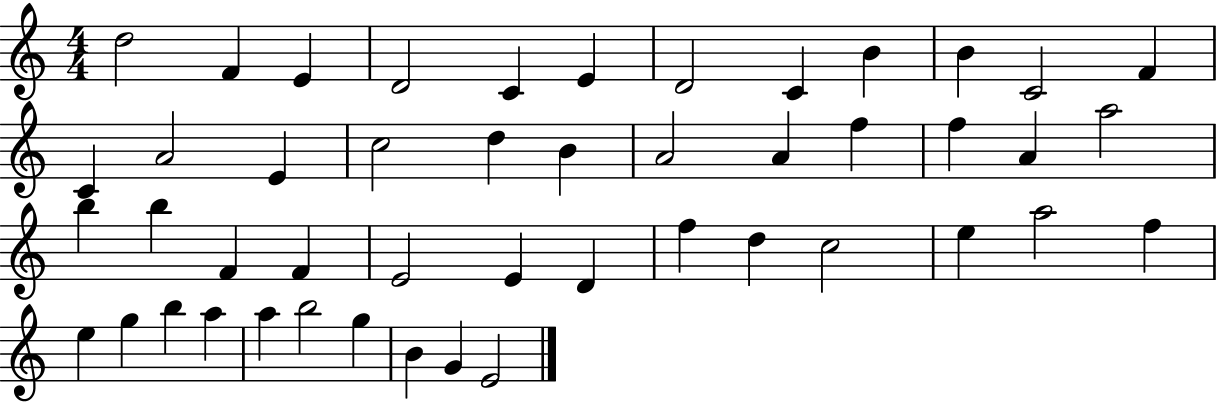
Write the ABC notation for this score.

X:1
T:
M:4/4
L:1/8
K:C
d4 F2 E2 | D4 C2 E2 | D4 C2 B2 | B2 C4 F2 |
C2 A4 E2 | c4 d2 B2 | A4 A2 f2 | f2 A2 a4 |
b2 b2 F2 F2 | E4 E2 D2 | f2 d2 c4 | e2 a4 f2 |
e2 g2 b2 a2 | a2 b4 g2 | B2 G2 E4 |]